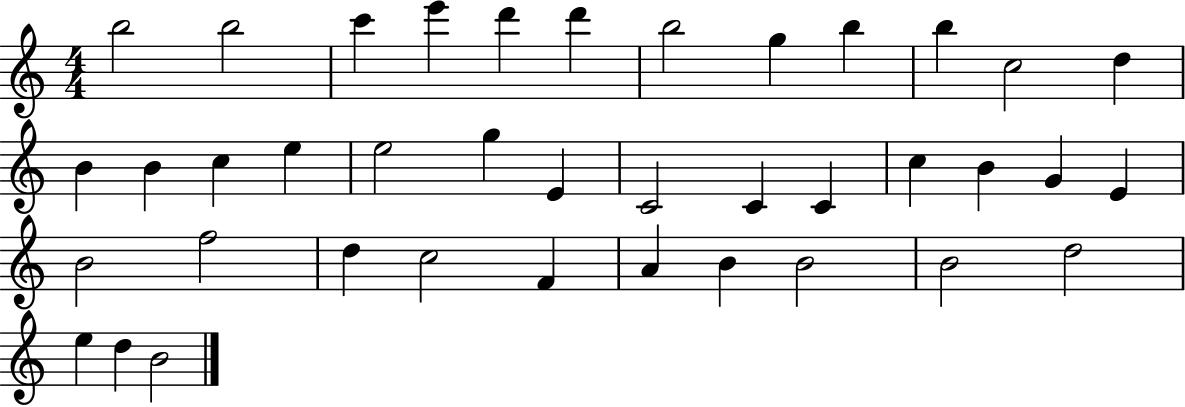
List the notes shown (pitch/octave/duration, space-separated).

B5/h B5/h C6/q E6/q D6/q D6/q B5/h G5/q B5/q B5/q C5/h D5/q B4/q B4/q C5/q E5/q E5/h G5/q E4/q C4/h C4/q C4/q C5/q B4/q G4/q E4/q B4/h F5/h D5/q C5/h F4/q A4/q B4/q B4/h B4/h D5/h E5/q D5/q B4/h